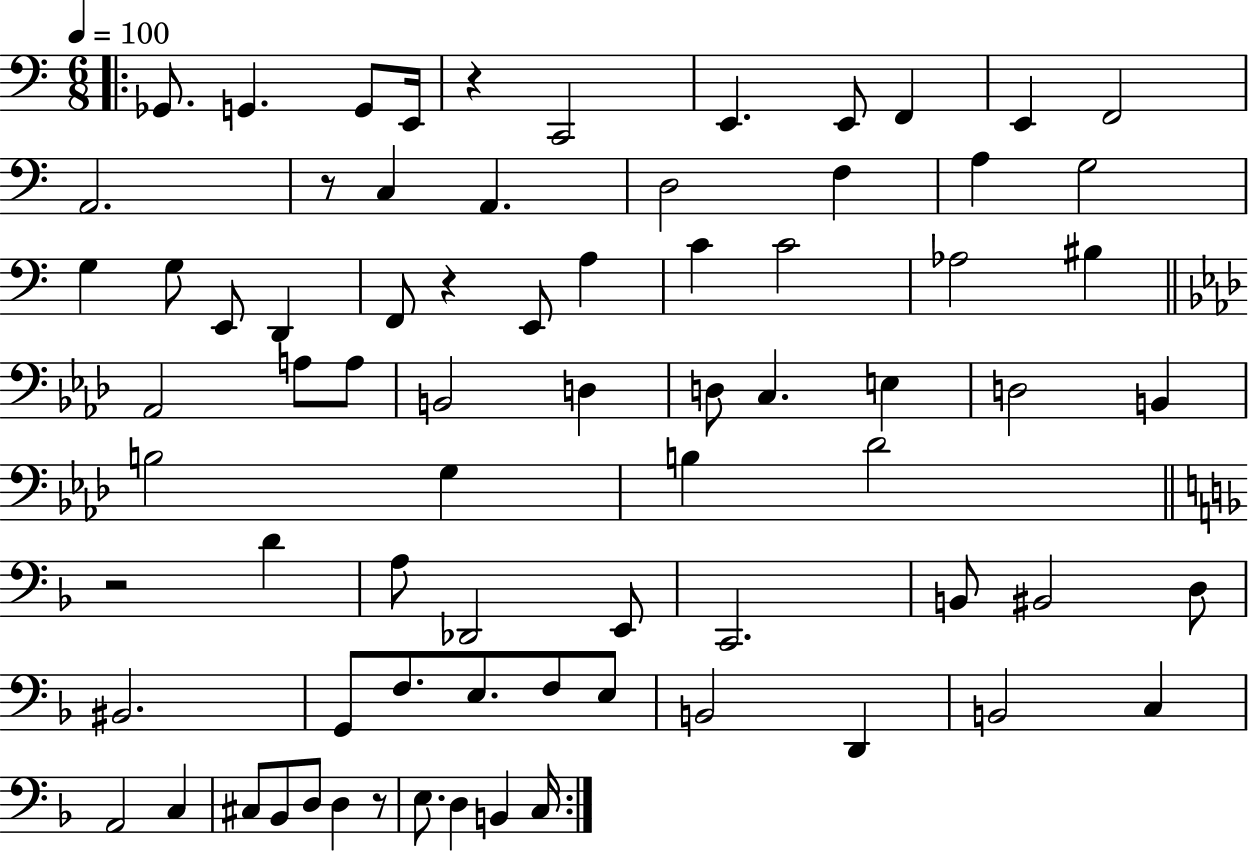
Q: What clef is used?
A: bass